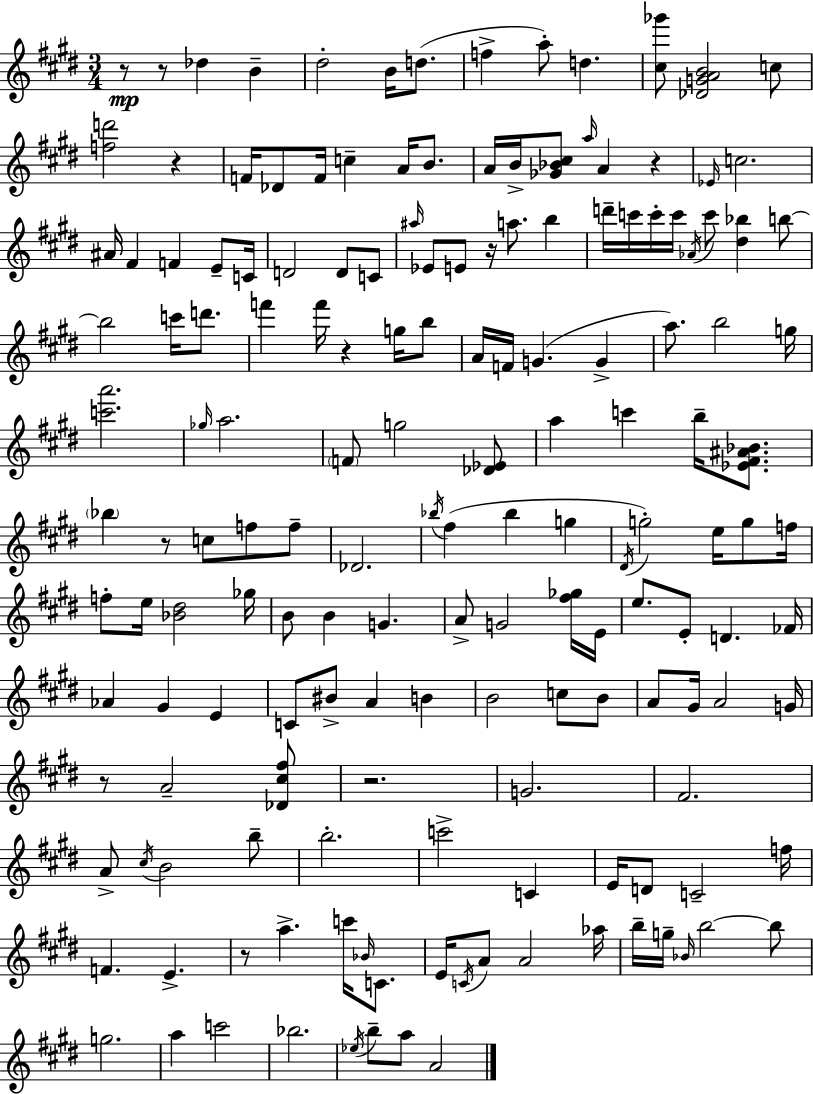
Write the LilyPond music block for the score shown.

{
  \clef treble
  \numericTimeSignature
  \time 3/4
  \key e \major
  r8\mp r8 des''4 b'4-- | dis''2-. b'16 d''8.( | f''4-> a''8-.) d''4. | <cis'' ges'''>8 <des' g' a' b'>2 c''8 | \break <f'' d'''>2 r4 | f'16 des'8 f'16 c''4-- a'16 b'8. | a'16 b'16-> <ges' bes' cis''>8 \grace { a''16 } a'4 r4 | \grace { ees'16 } c''2. | \break ais'16 fis'4 f'4 e'8-- c'16 | d'2 d'8 c'8 | \grace { ais''16 } ees'8 e'8 r16 a''8. b''4 | d'''16-- c'''16 c'''16-. c'''16 \acciaccatura { aes'16 } c'''8 <dis'' bes''>4 b''8~ | \break b''2 c'''16 d'''8. | f'''4 f'''16 r4 g''16 b''8 | a'16 f'16 g'4.( g'4-> | a''8.) b''2 g''16 | \break <c''' a'''>2. | \grace { ges''16 } a''2. | \parenthesize f'8 g''2 <des' ees'>8 | a''4 c'''4 b''16-- <ees' fis' ais' bes'>8. | \break \parenthesize bes''4 r8 c''8 f''8 f''8-- | des'2. | \acciaccatura { bes''16 } fis''4( bes''4 g''4 | \acciaccatura { dis'16 }) g''2-. e''16 g''8 f''16 | \break f''8-. e''16 <bes' dis''>2 ges''16 | b'8 b'4 g'4. | a'8-> g'2 <fis'' ges''>16 e'16 | e''8. e'8-. d'4. fes'16 | \break aes'4 gis'4 e'4 | c'8 bis'8-> a'4 b'4 | b'2 c''8 b'8 | a'8 gis'16 a'2 g'16 | \break r8 a'2-- <des' cis'' fis''>8 | r2. | g'2. | fis'2. | \break a'8-> \acciaccatura { cis''16 } b'2 b''8-- | b''2.-. | c'''2-> c'4 | e'16 d'8 c'2-- f''16 | \break f'4. e'4.-> | r8 a''4.-> c'''16 \grace { bes'16 } c'8. | e'16 \acciaccatura { c'16 } a'8 a'2 aes''16 | b''16-- g''16-- \grace { bes'16 } b''2~ b''8 | \break g''2. | a''4 c'''2 | bes''2. | \acciaccatura { ees''16 } b''8-- a''8 a'2 | \break \bar "|."
}